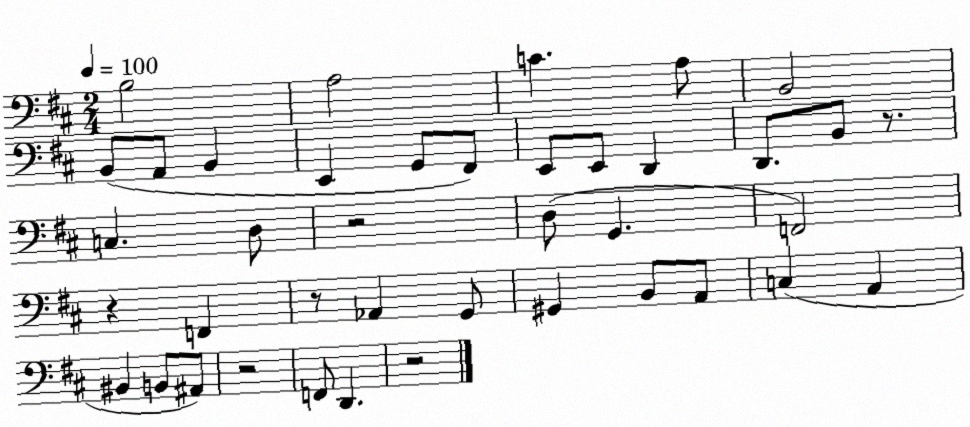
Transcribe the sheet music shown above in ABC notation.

X:1
T:
M:2/4
L:1/8
Q:1/4=100
K:D clef=bass
B,4 | A,4 | =C3 A, | B,,4 |
(B,, A,, B,,2 | E,,2 G,, F,,) | E,, E,, D,,2 | D,,3/2 B,, z3/2 |
=C,3 D, | z4 | (D, G,,3 | =F,,4) |
z2 =F,,2 | z _A,,2 G,, | ^G,,2 B,, A,, | (=C,2 A,,2 |
^B,,2 =B,, ^A,,) | z4 | =F,, D,,3 | z4 |]